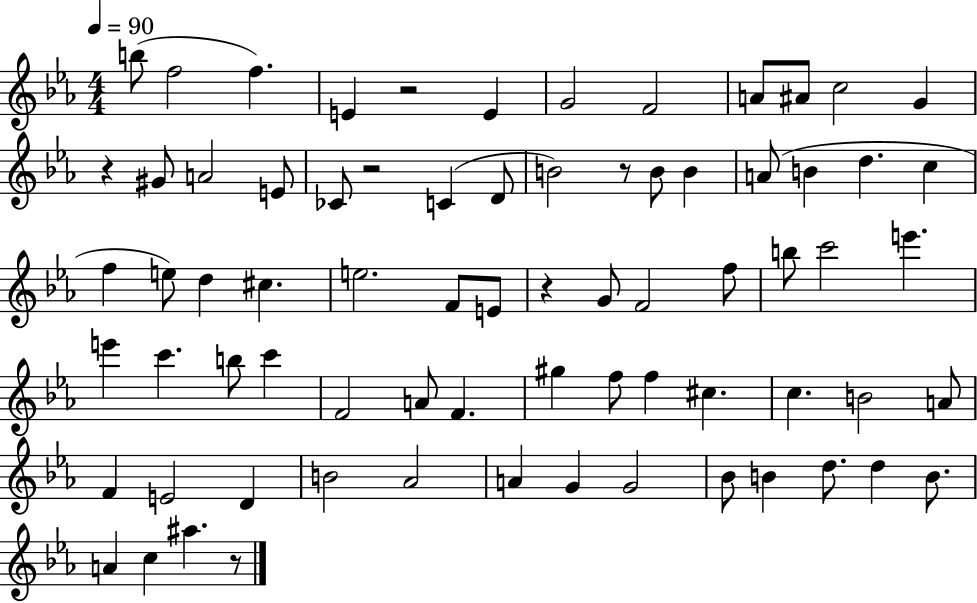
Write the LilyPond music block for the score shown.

{
  \clef treble
  \numericTimeSignature
  \time 4/4
  \key ees \major
  \tempo 4 = 90
  b''8( f''2 f''4.) | e'4 r2 e'4 | g'2 f'2 | a'8 ais'8 c''2 g'4 | \break r4 gis'8 a'2 e'8 | ces'8 r2 c'4( d'8 | b'2) r8 b'8 b'4 | a'8( b'4 d''4. c''4 | \break f''4 e''8) d''4 cis''4. | e''2. f'8 e'8 | r4 g'8 f'2 f''8 | b''8 c'''2 e'''4. | \break e'''4 c'''4. b''8 c'''4 | f'2 a'8 f'4. | gis''4 f''8 f''4 cis''4. | c''4. b'2 a'8 | \break f'4 e'2 d'4 | b'2 aes'2 | a'4 g'4 g'2 | bes'8 b'4 d''8. d''4 b'8. | \break a'4 c''4 ais''4. r8 | \bar "|."
}